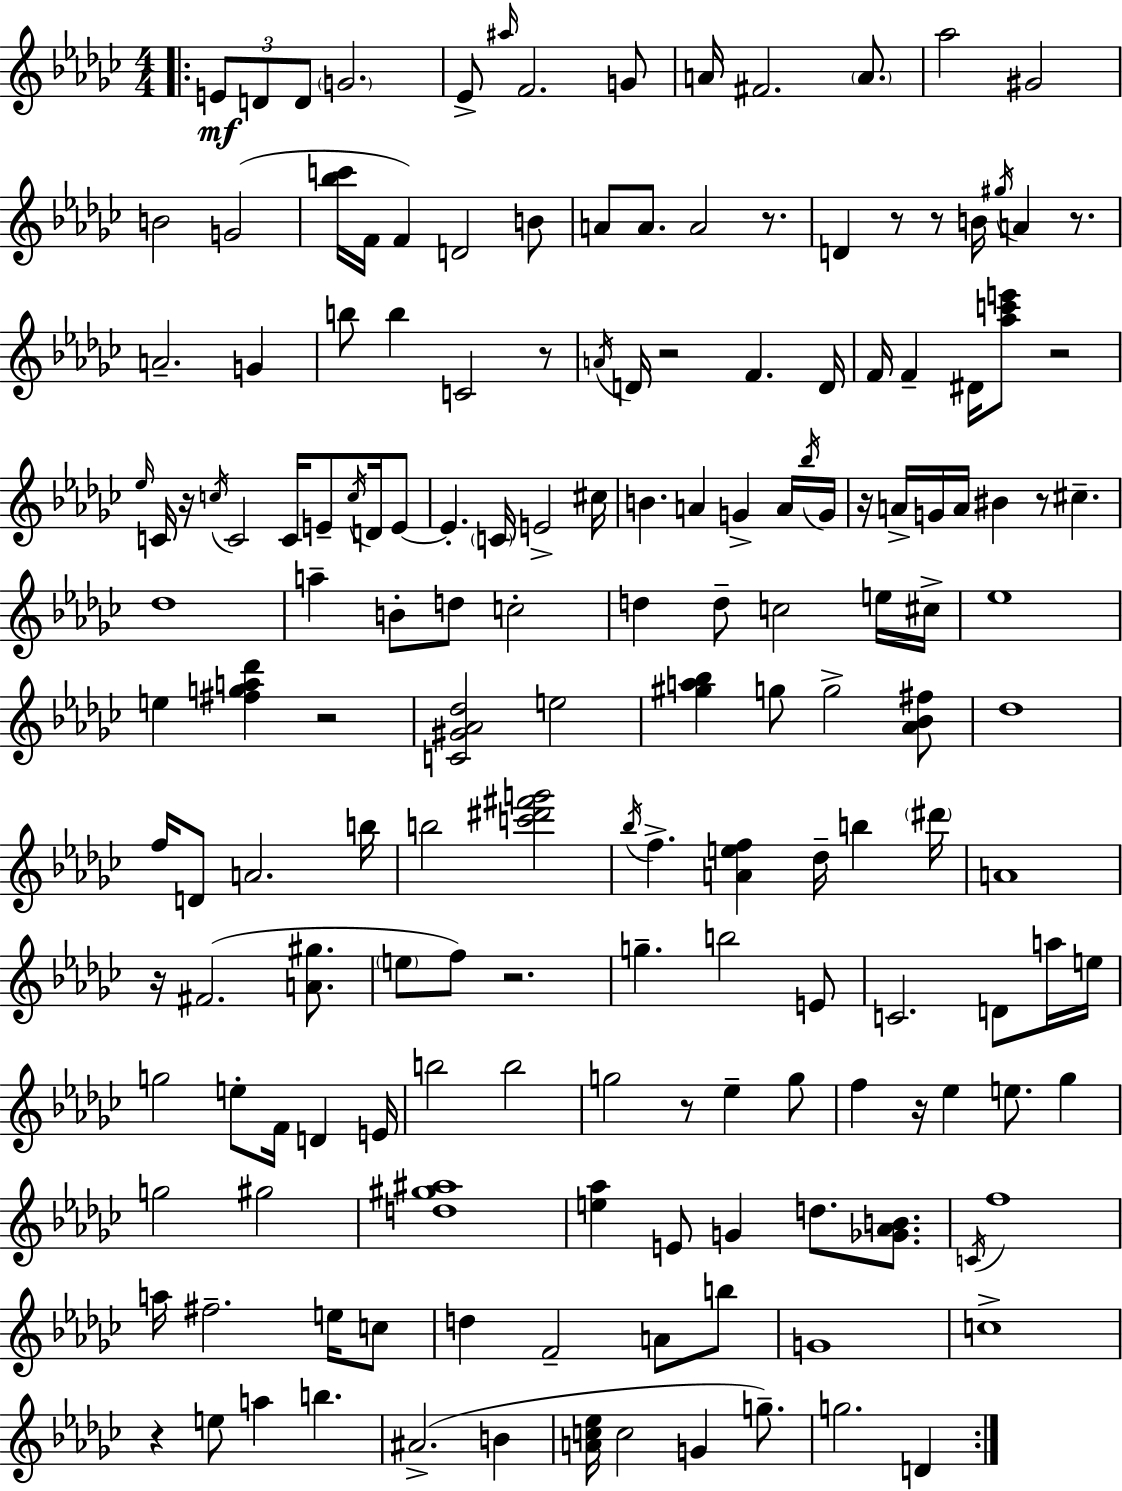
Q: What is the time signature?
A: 4/4